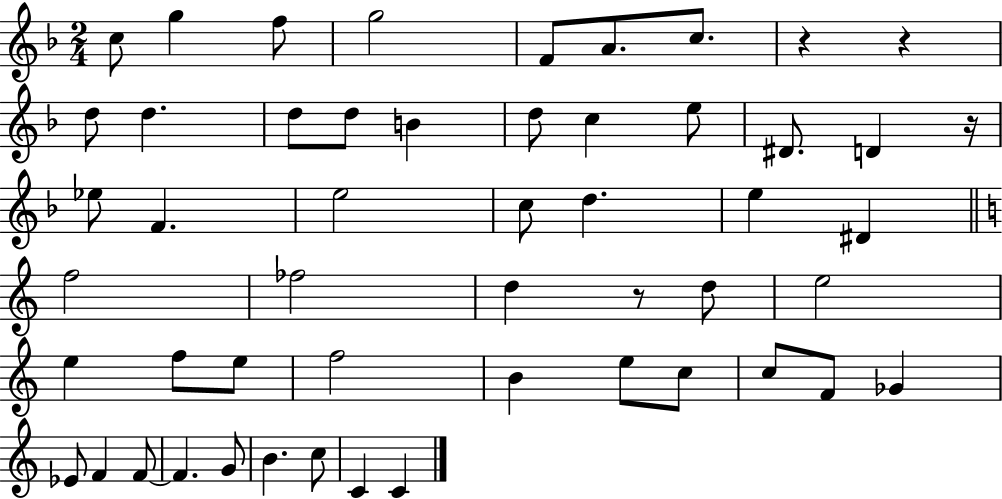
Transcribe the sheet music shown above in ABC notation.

X:1
T:
M:2/4
L:1/8
K:F
c g2 f | g4 | F A3/2 c3/2 | z2 z2 |
d d3 | d d =B2 | d c2 e | ^D3/2 =D2 z/2 |
_e F3 | e4 | c d3 | e2 ^D2 ||
K:C
f4 | _f4 | d2 z d | e4 |
e2 f e | f4 | B2 e c | c F _G2 |
_E F2 F- | F3 G | B3 c | C2 C2 |]